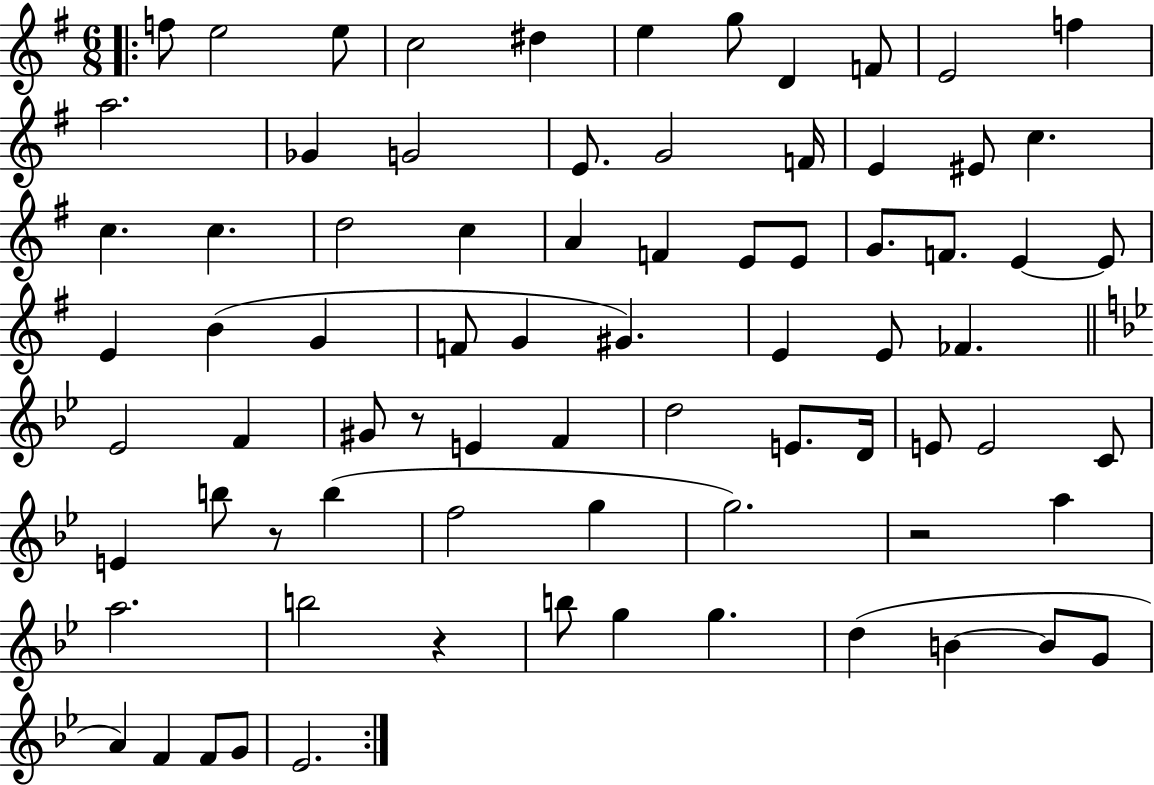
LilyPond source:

{
  \clef treble
  \numericTimeSignature
  \time 6/8
  \key g \major
  \repeat volta 2 { \bar ".|:" f''8 e''2 e''8 | c''2 dis''4 | e''4 g''8 d'4 f'8 | e'2 f''4 | \break a''2. | ges'4 g'2 | e'8. g'2 f'16 | e'4 eis'8 c''4. | \break c''4. c''4. | d''2 c''4 | a'4 f'4 e'8 e'8 | g'8. f'8. e'4~ e'8 | \break e'4 b'4( g'4 | f'8 g'4 gis'4.) | e'4 e'8 fes'4. | \bar "||" \break \key bes \major ees'2 f'4 | gis'8 r8 e'4 f'4 | d''2 e'8. d'16 | e'8 e'2 c'8 | \break e'4 b''8 r8 b''4( | f''2 g''4 | g''2.) | r2 a''4 | \break a''2. | b''2 r4 | b''8 g''4 g''4. | d''4( b'4~ b'8 g'8 | \break a'4) f'4 f'8 g'8 | ees'2. | }
}